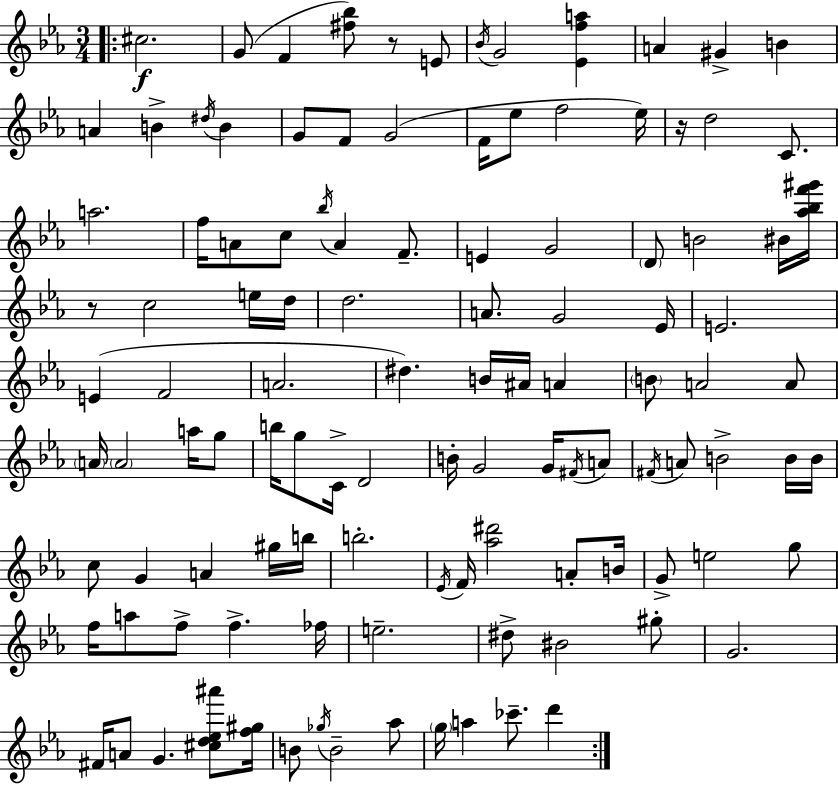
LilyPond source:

{
  \clef treble
  \numericTimeSignature
  \time 3/4
  \key ees \major
  \repeat volta 2 { \bar ".|:" cis''2.\f | g'8( f'4 <fis'' bes''>8) r8 e'8 | \acciaccatura { bes'16 } g'2 <ees' f'' a''>4 | a'4 gis'4-> b'4 | \break a'4 b'4-> \acciaccatura { dis''16 } b'4 | g'8 f'8 g'2( | f'16 ees''8 f''2 ees''16) | r16 d''2 c'8. | \break a''2. | f''16 a'8 c''8 \acciaccatura { bes''16 } a'4 f'8.-- | e'4 g'2 | \parenthesize d'8 b'2 bis'16 <aes'' bes'' f''' gis'''>16 | \break r8 c''2 e''16 d''16 | d''2. | a'8. g'2 ees'16 | e'2. | \break e'4( f'2 | a'2. | dis''4.) b'16 ais'16 a'4 | \parenthesize b'8 a'2 a'8 | \break \parenthesize a'16 \parenthesize a'2 a''16 g''8 | b''16 g''8 c'16-> d'2 | b'16-. g'2 g'16 \acciaccatura { fis'16 } a'8 | \acciaccatura { fis'16 } a'8 b'2-> b'16 b'16 | \break c''8 g'4 a'4 gis''16 b''16 | b''2.-. | \acciaccatura { ees'16 } f'16 <aes'' dis'''>2 a'8-. b'16 | g'8-> e''2 g''8 | \break f''16 a''8 f''8-> f''4.-> fes''16 | e''2.-- | dis''8-> bis'2 gis''8-. | g'2. | \break fis'16 a'8 g'4. <cis'' d'' ees'' ais'''>8 <f'' gis''>16 | b'8 \acciaccatura { ges''16 } b'2-- aes''8 | \parenthesize g''16 a''4 ces'''8.-- d'''4 | }
}